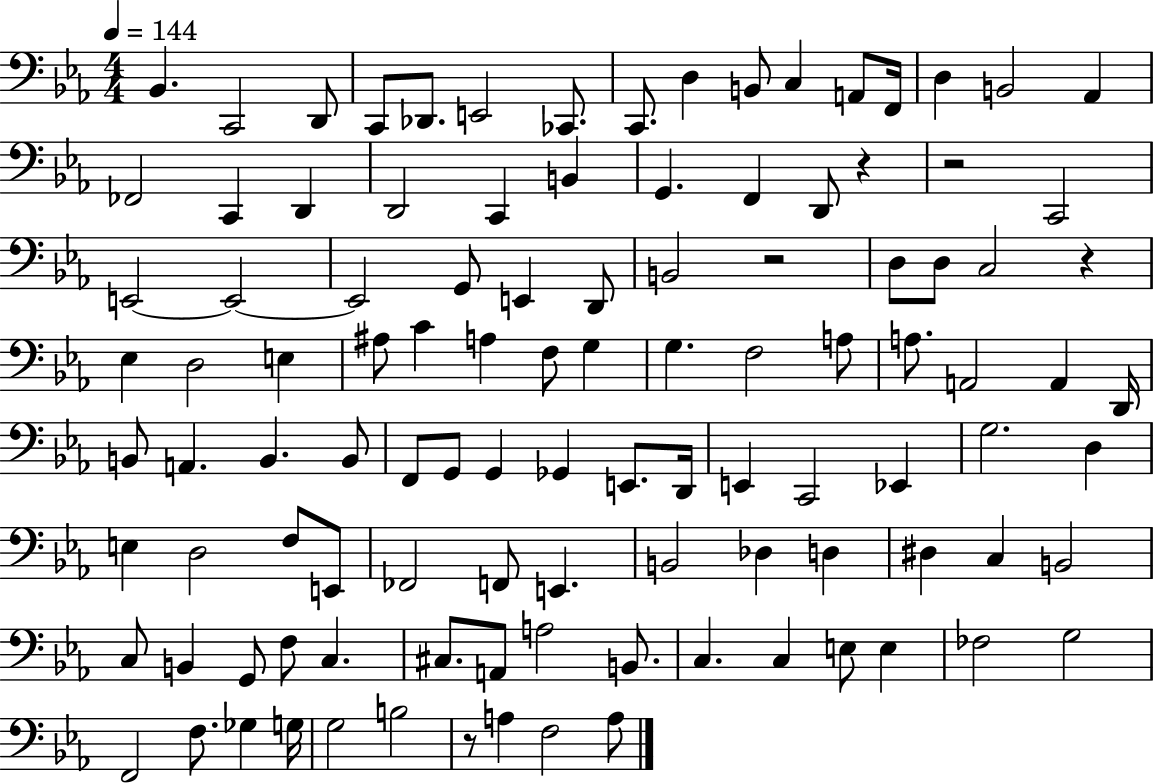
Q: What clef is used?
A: bass